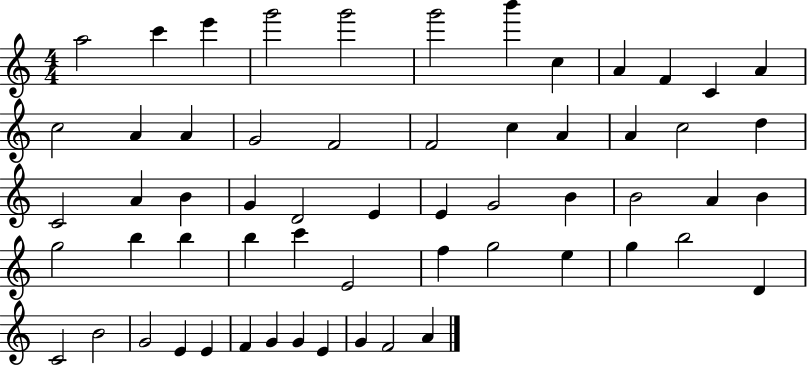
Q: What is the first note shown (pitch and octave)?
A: A5